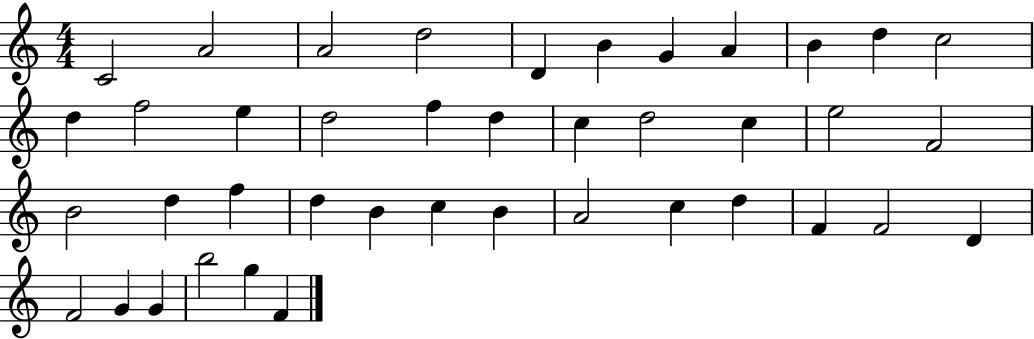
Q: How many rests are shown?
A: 0